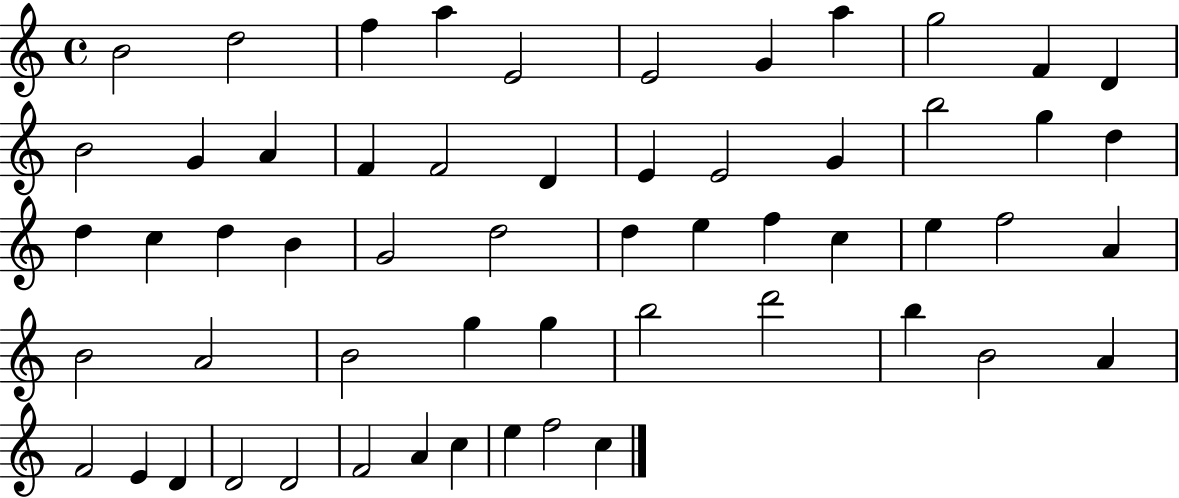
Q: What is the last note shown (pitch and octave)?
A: C5